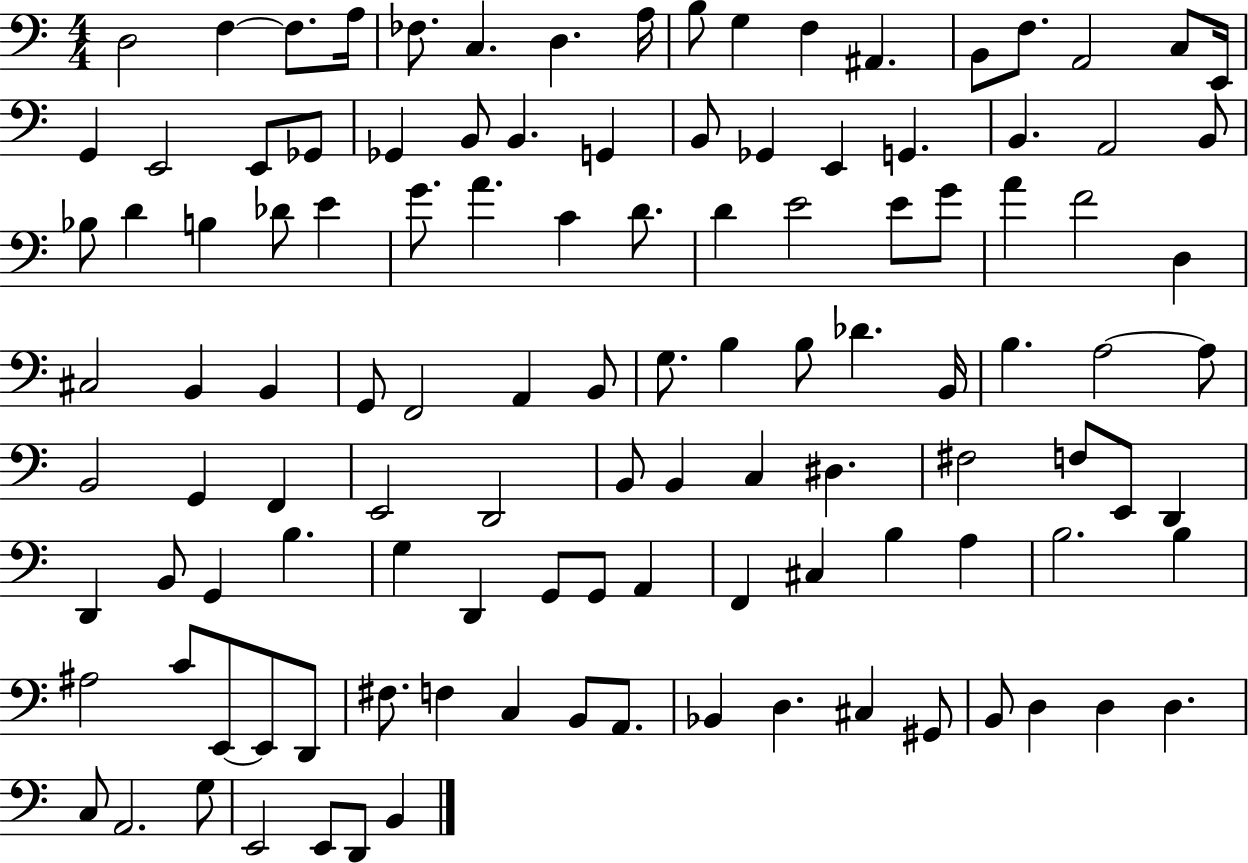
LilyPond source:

{
  \clef bass
  \numericTimeSignature
  \time 4/4
  \key c \major
  d2 f4~ f8. a16 | fes8. c4. d4. a16 | b8 g4 f4 ais,4. | b,8 f8. a,2 c8 e,16 | \break g,4 e,2 e,8 ges,8 | ges,4 b,8 b,4. g,4 | b,8 ges,4 e,4 g,4. | b,4. a,2 b,8 | \break bes8 d'4 b4 des'8 e'4 | g'8. a'4. c'4 d'8. | d'4 e'2 e'8 g'8 | a'4 f'2 d4 | \break cis2 b,4 b,4 | g,8 f,2 a,4 b,8 | g8. b4 b8 des'4. b,16 | b4. a2~ a8 | \break b,2 g,4 f,4 | e,2 d,2 | b,8 b,4 c4 dis4. | fis2 f8 e,8 d,4 | \break d,4 b,8 g,4 b4. | g4 d,4 g,8 g,8 a,4 | f,4 cis4 b4 a4 | b2. b4 | \break ais2 c'8 e,8~ e,8 d,8 | fis8. f4 c4 b,8 a,8. | bes,4 d4. cis4 gis,8 | b,8 d4 d4 d4. | \break c8 a,2. g8 | e,2 e,8 d,8 b,4 | \bar "|."
}